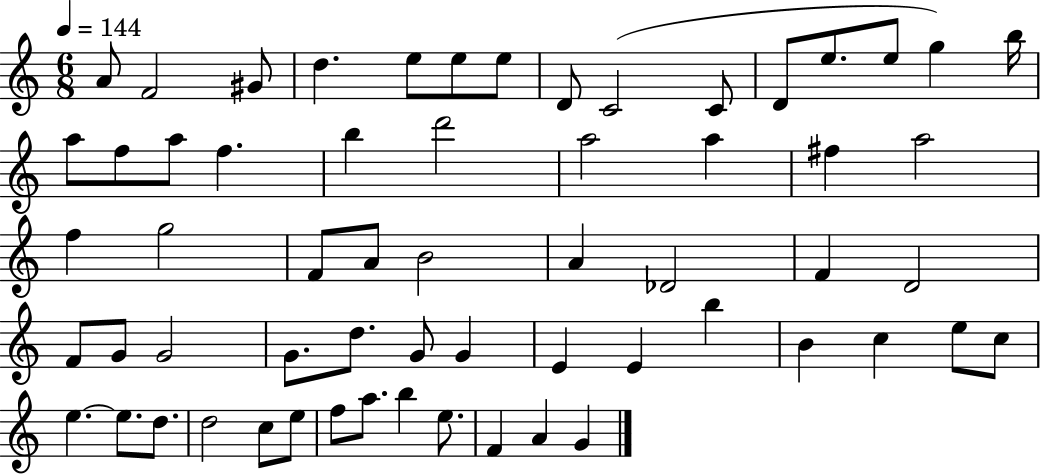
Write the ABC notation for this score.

X:1
T:
M:6/8
L:1/8
Q:1/4=144
K:C
A F4 ^G | d3 e e e | D (C4 C | D e3/2 e g2) b/2 |
a f a f3 | b2 d'4 | a4 a2 | ^f2 a4 |
f2 g4 | F A B4 | A2 _D4 | F2 D4 |
F G G4 | G3/2 d3/2 G G2 | E2 E2 b2 | B2 c2 e c |
e3- e3/2 d3/2 | d4 c e | f a3/2 b2 e3/2 | F2 A2 G2 |]